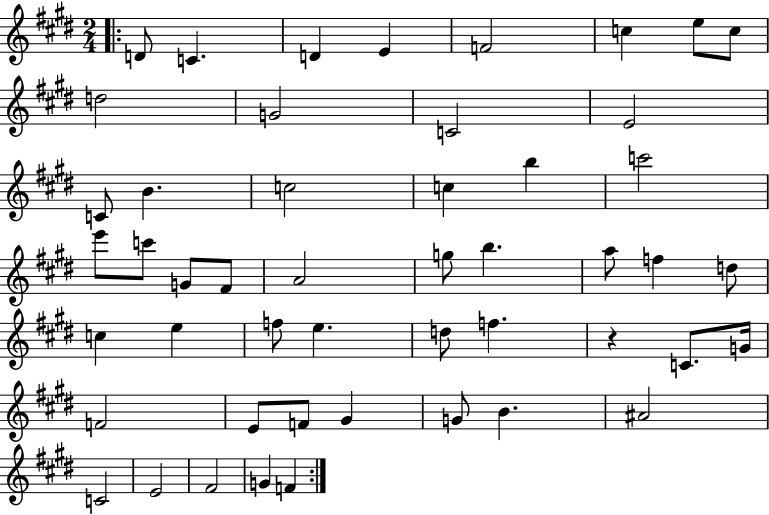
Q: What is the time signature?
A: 2/4